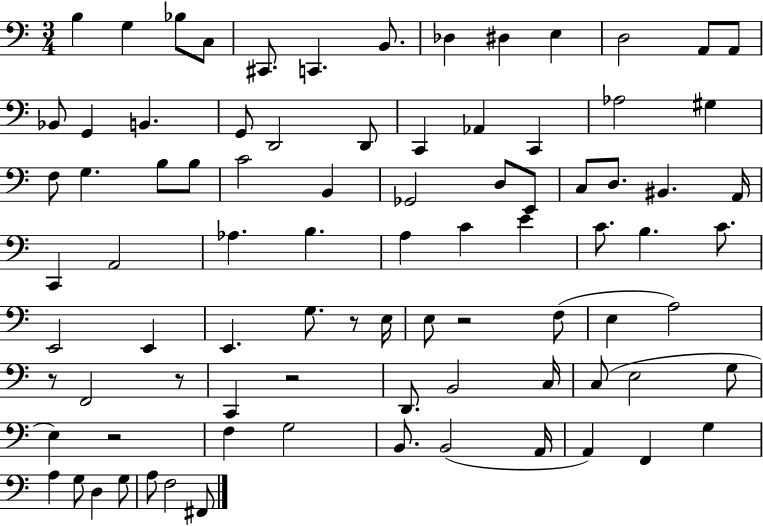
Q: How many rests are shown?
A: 6